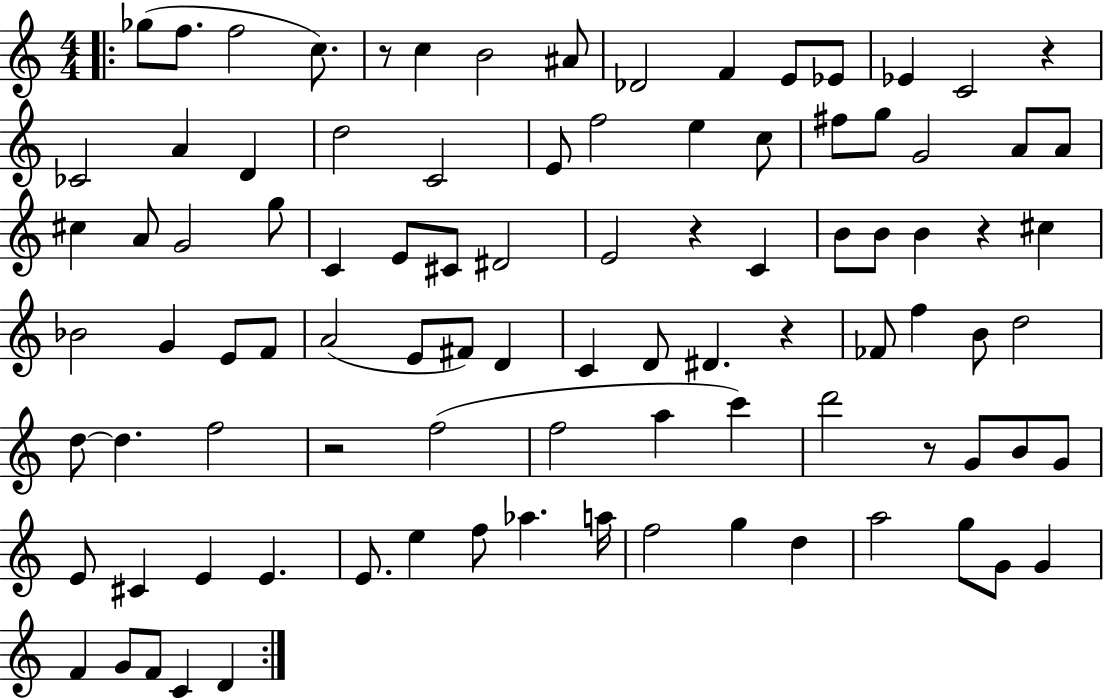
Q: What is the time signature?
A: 4/4